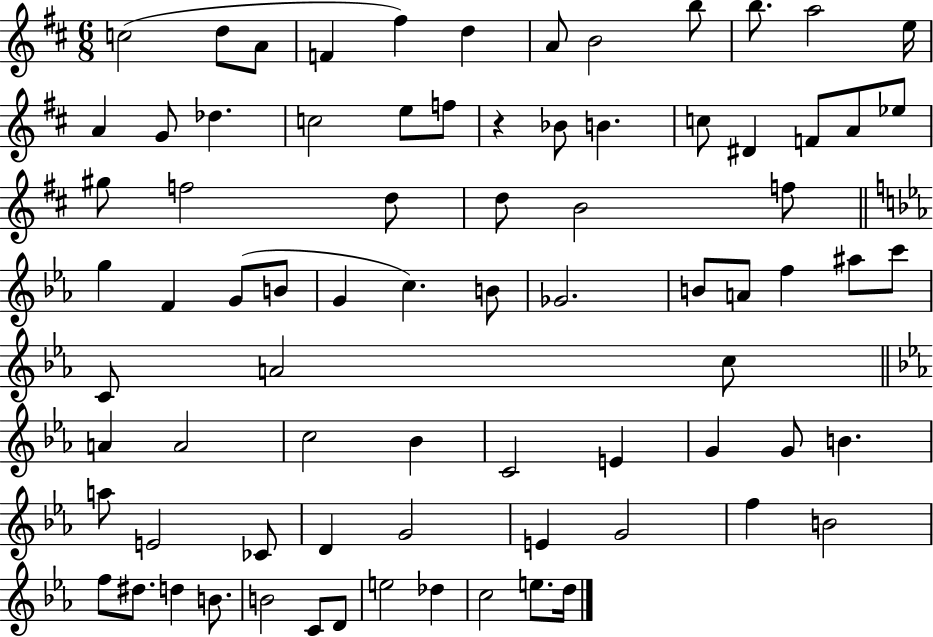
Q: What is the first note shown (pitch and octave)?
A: C5